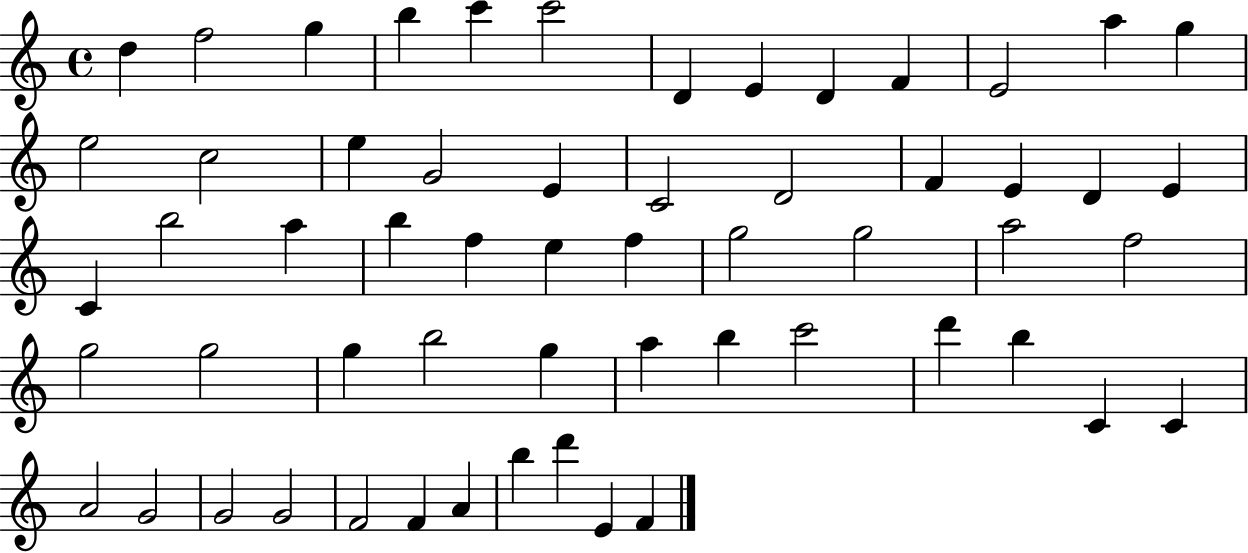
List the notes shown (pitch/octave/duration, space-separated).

D5/q F5/h G5/q B5/q C6/q C6/h D4/q E4/q D4/q F4/q E4/h A5/q G5/q E5/h C5/h E5/q G4/h E4/q C4/h D4/h F4/q E4/q D4/q E4/q C4/q B5/h A5/q B5/q F5/q E5/q F5/q G5/h G5/h A5/h F5/h G5/h G5/h G5/q B5/h G5/q A5/q B5/q C6/h D6/q B5/q C4/q C4/q A4/h G4/h G4/h G4/h F4/h F4/q A4/q B5/q D6/q E4/q F4/q